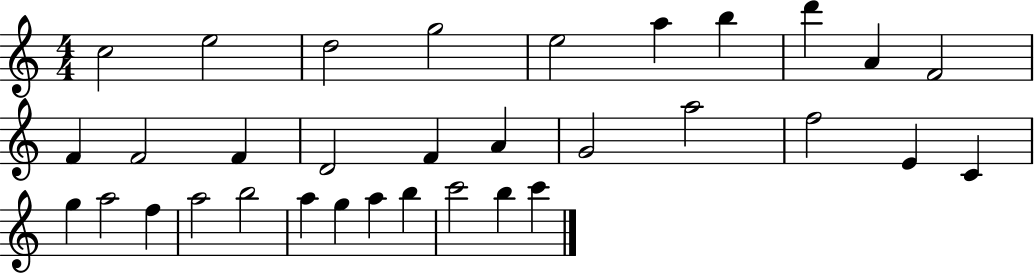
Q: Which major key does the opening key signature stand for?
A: C major